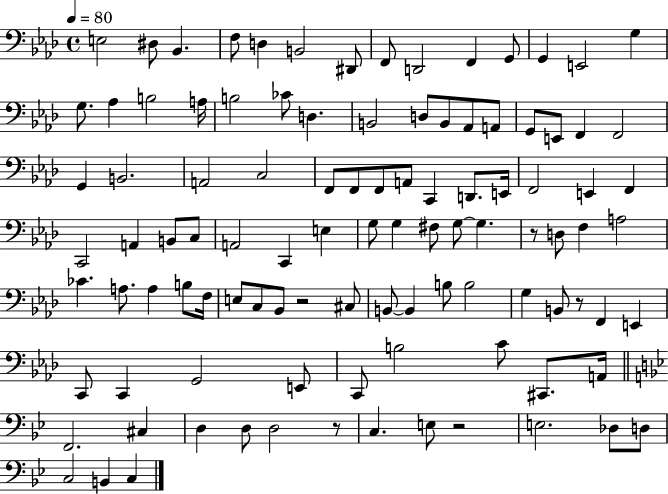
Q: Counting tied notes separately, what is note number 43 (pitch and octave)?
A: E2